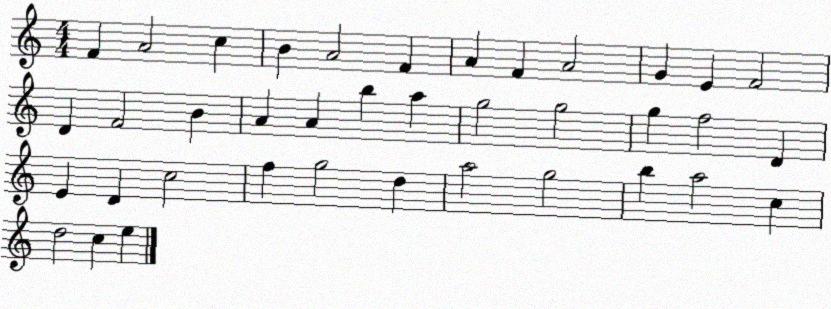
X:1
T:
M:4/4
L:1/8
K:C
F2 A4 c2 | B2 A4 F2 | A2 F2 A4 | G2 E2 F4 |
D2 F4 B2 | A2 A2 b2 a2 | g4 g4 | g2 f4 D2 |
E2 D2 c4 | f2 g4 d2 | a4 g4 | b2 a4 c2 |
d4 c2 e2 |]